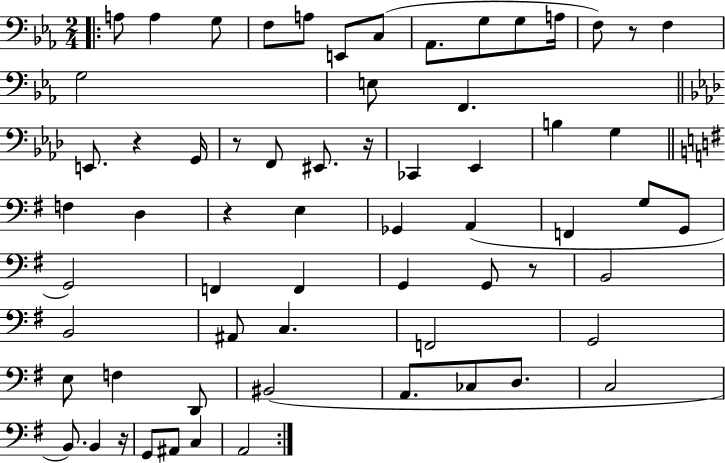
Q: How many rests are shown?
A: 7